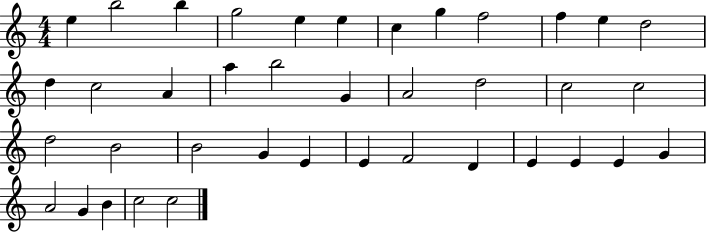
E5/q B5/h B5/q G5/h E5/q E5/q C5/q G5/q F5/h F5/q E5/q D5/h D5/q C5/h A4/q A5/q B5/h G4/q A4/h D5/h C5/h C5/h D5/h B4/h B4/h G4/q E4/q E4/q F4/h D4/q E4/q E4/q E4/q G4/q A4/h G4/q B4/q C5/h C5/h